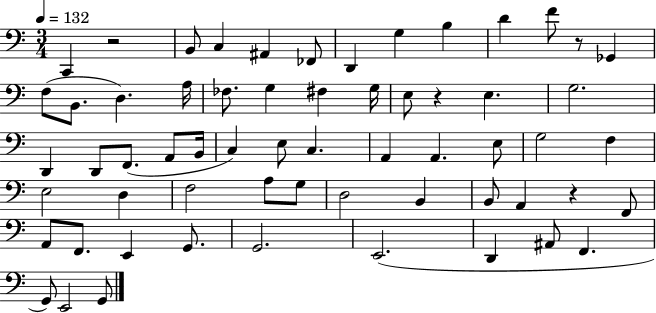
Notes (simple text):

C2/q R/h B2/e C3/q A#2/q Fb2/e D2/q G3/q B3/q D4/q F4/e R/e Gb2/q F3/e B2/e. D3/q. A3/s Fb3/e. G3/q F#3/q G3/s E3/e R/q E3/q. G3/h. D2/q D2/e F2/e. A2/e B2/s C3/q E3/e C3/q. A2/q A2/q. E3/e G3/h F3/q E3/h D3/q F3/h A3/e G3/e D3/h B2/q B2/e A2/q R/q F2/e A2/e F2/e. E2/q G2/e. G2/h. E2/h. D2/q A#2/e F2/q. G2/e E2/h G2/e